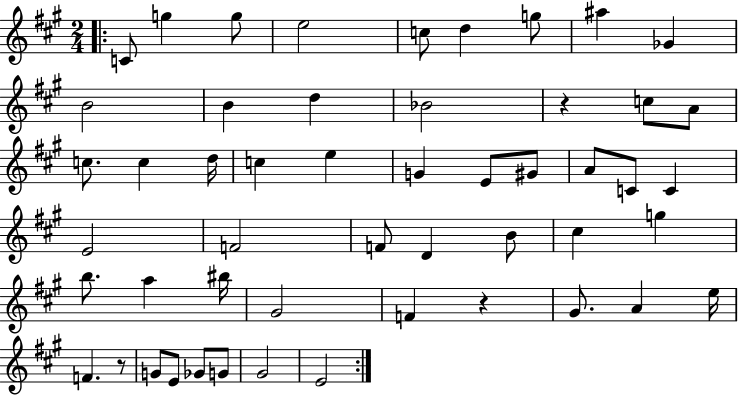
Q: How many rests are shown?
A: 3